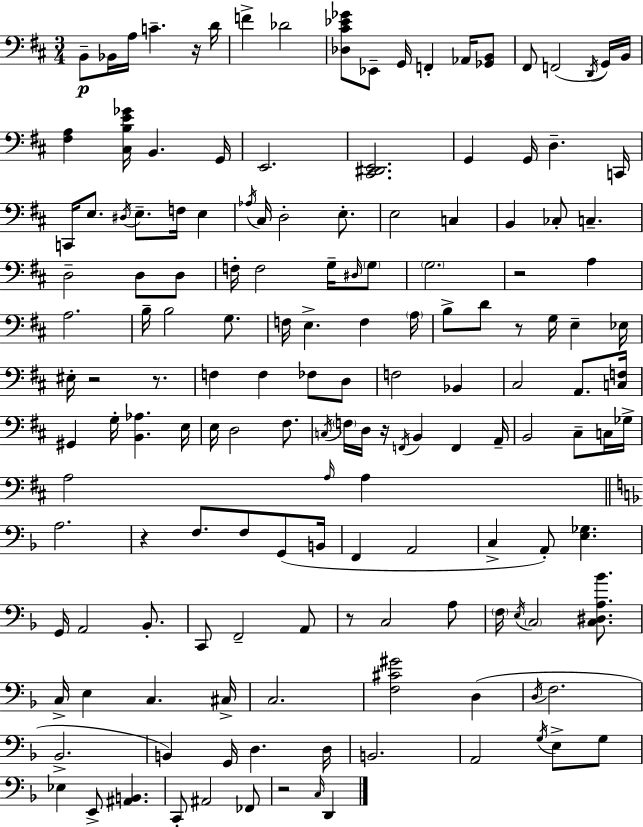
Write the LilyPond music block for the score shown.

{
  \clef bass
  \numericTimeSignature
  \time 3/4
  \key d \major
  b,8--\p bes,16 a16 c'4.-- r16 d'16 | f'4-> des'2 | <des cis' ees' ges'>8 ees,8-- g,16 f,4-. aes,16 <ges, b,>8 | fis,8 f,2( \acciaccatura { d,16 } g,16) b,16 | \break <fis a>4 <cis b e' ges'>16 b,4. g,16 | e,2. | <cis, dis, e,>2. | g,4 g,16 d4.-- c,16 | \break c,16 e8. \acciaccatura { dis16 } e8.-- f16 e4 | \acciaccatura { aes16 } cis16 d2-. e8.-. | e2 c4 | b,4 ces8-. c4.-- | \break d2-- d8 d8 | f16-. f2 g16-- \grace { dis16 } \parenthesize g8 | \parenthesize g2. | r2 a4 | \break a2. | b16-- b2 g8. | f16 e4.-> f4 \parenthesize a16 | b8-> d'8 r8 g16 e4-- ees16 | \break eis16-. r2 r8. | f4 f4 fes8 d8 | f2 bes,4 | cis2 a,8. <c f>16 | \break gis,4 g16-. <b, aes>4. e16 | e16 d2 fis8. | \acciaccatura { c16 } \parenthesize f16 d16 r16 \acciaccatura { f,16 } b,4 f,4 a,16-- | b,2 cis8-- c16 ges16-> | \break a2 \grace { a16 } a4 | \bar "||" \break \key f \major a2. | r4 f8. f8 g,8( b,16 | f,4 a,2 | c4-> a,8-.) <e ges>4. | \break g,16 a,2 bes,8.-. | c,8 f,2-- a,8 | r8 c2 a8 | \parenthesize f16 \acciaccatura { e16 } \parenthesize c2 <c dis a bes'>8. | \break c16-> e4 c4. cis16-> | c2. | <f cis' gis'>2 d4( | \acciaccatura { d16 } f2. | \break bes,2.-> | b,4) g,16 d4. d16 | b,2. | a,2 \acciaccatura { g16 } e8-> g8 | \break ees4 e,8-> <ais, b,>4. | c,8-. ais,2 fes,8 | r2 \grace { c16 } d,4 | \bar "|."
}